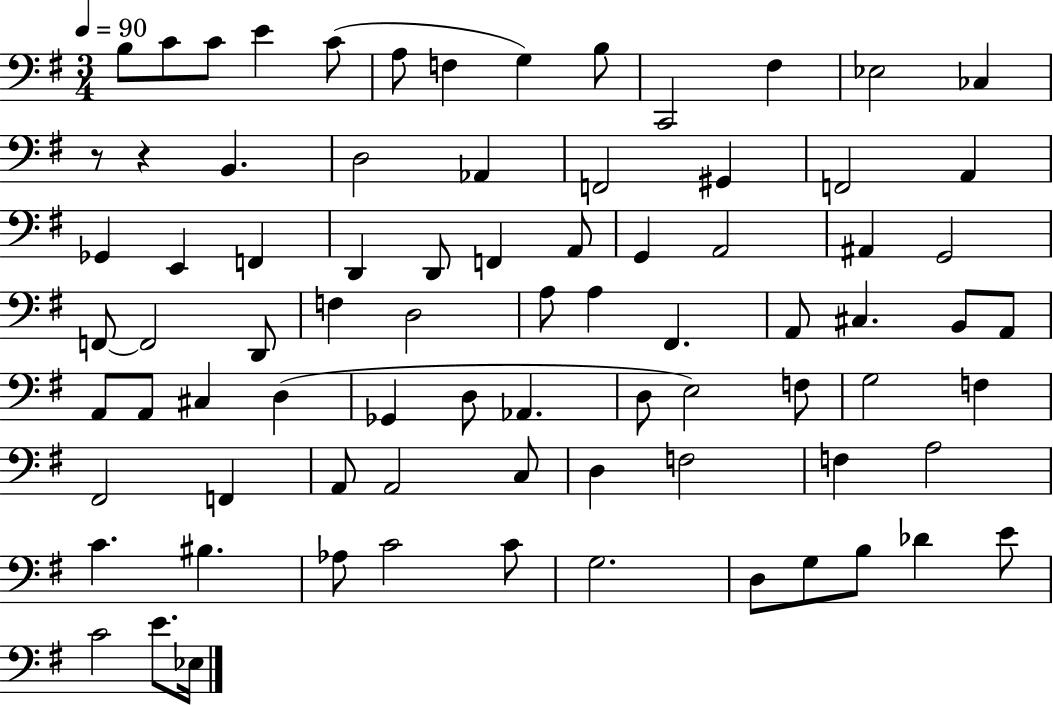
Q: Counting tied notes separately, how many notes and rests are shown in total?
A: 80